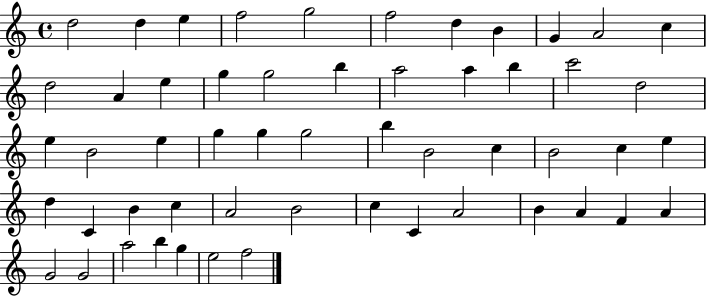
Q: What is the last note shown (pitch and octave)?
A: F5